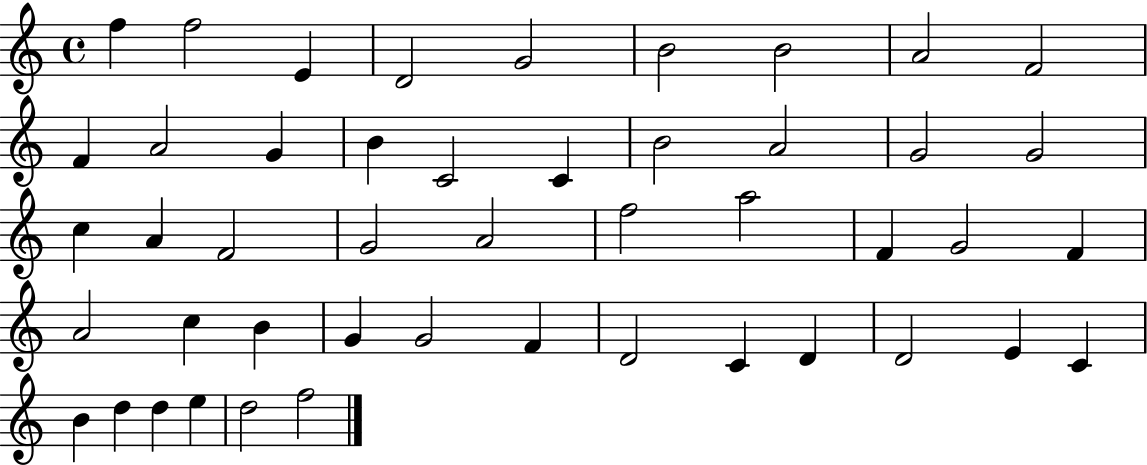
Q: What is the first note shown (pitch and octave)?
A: F5